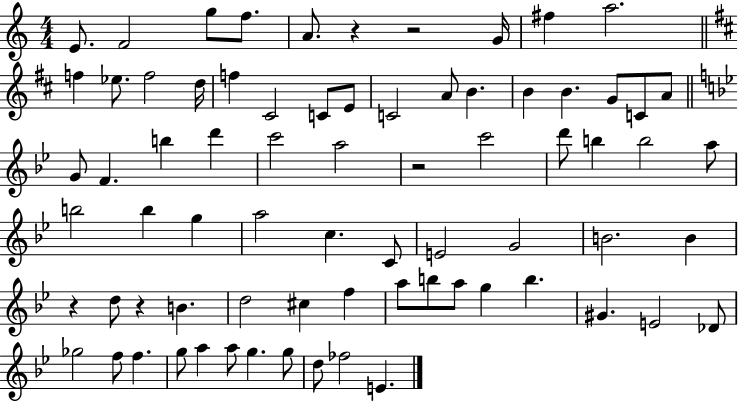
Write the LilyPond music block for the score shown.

{
  \clef treble
  \numericTimeSignature
  \time 4/4
  \key c \major
  e'8. f'2 g''8 f''8. | a'8. r4 r2 g'16 | fis''4 a''2. | \bar "||" \break \key d \major f''4 ees''8. f''2 d''16 | f''4 cis'2 c'8 e'8 | c'2 a'8 b'4. | b'4 b'4. g'8 c'8 a'8 | \break \bar "||" \break \key bes \major g'8 f'4. b''4 d'''4 | c'''2 a''2 | r2 c'''2 | d'''8 b''4 b''2 a''8 | \break b''2 b''4 g''4 | a''2 c''4. c'8 | e'2 g'2 | b'2. b'4 | \break r4 d''8 r4 b'4. | d''2 cis''4 f''4 | a''8 b''8 a''8 g''4 b''4. | gis'4. e'2 des'8 | \break ges''2 f''8 f''4. | g''8 a''4 a''8 g''4. g''8 | d''8 fes''2 e'4. | \bar "|."
}